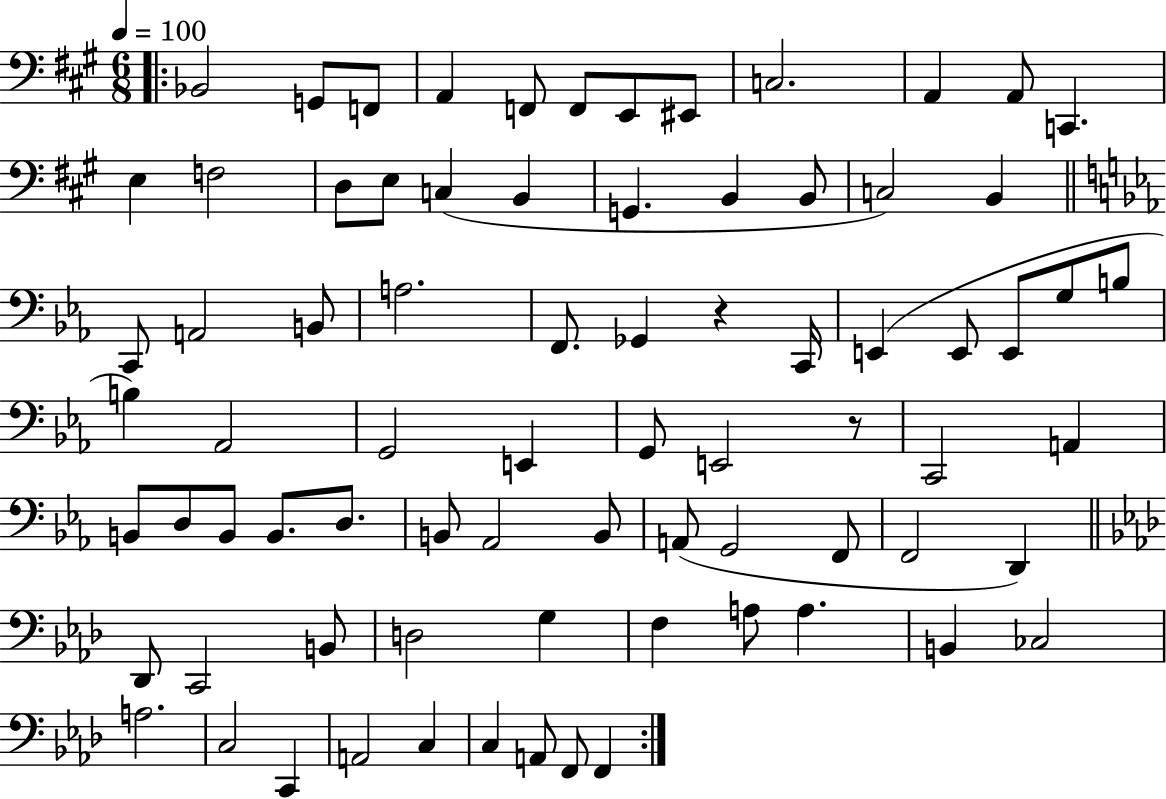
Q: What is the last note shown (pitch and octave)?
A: F2